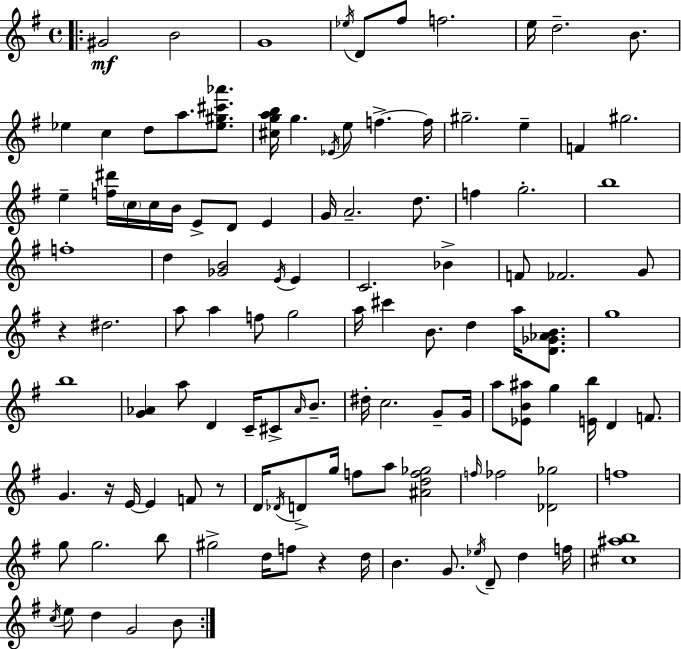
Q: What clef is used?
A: treble